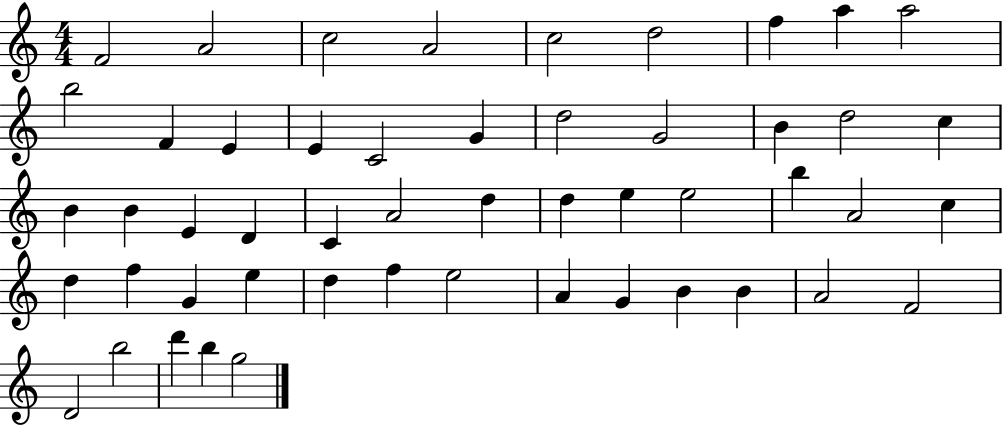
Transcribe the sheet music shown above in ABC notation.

X:1
T:
M:4/4
L:1/8
K:C
F4 A4 | c4 A4 | c4 d4 | f2 a2 a4 |
b4 F2 E2 | E2 C4 G2 | d4 G4 | B2 d4 c2 |
B2 B2 E2 D2 | C2 A4 d2 | d2 e2 e4 | b2 A4 c2 |
d2 f2 G2 e2 | d2 f2 e4 | A2 G2 B2 B2 | A4 F4 |
D4 b4 | d'2 b2 g4 |]